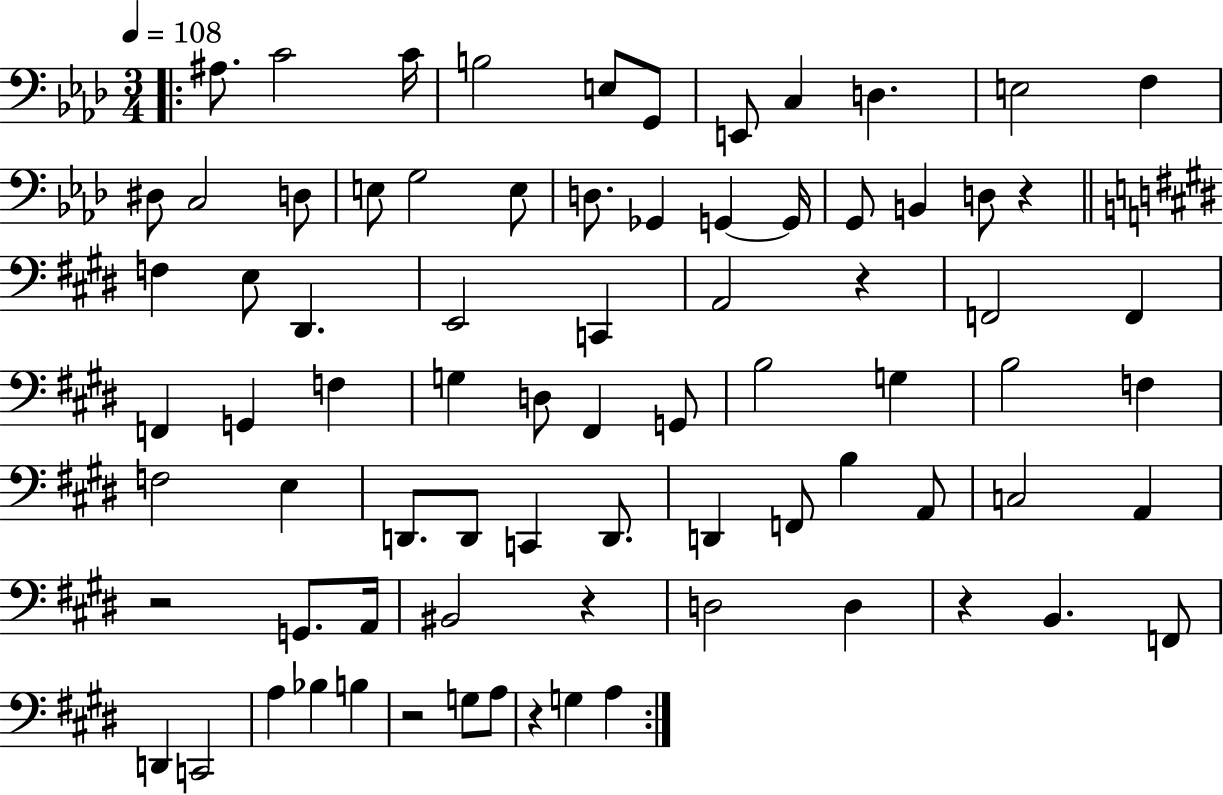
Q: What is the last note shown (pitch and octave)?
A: A3